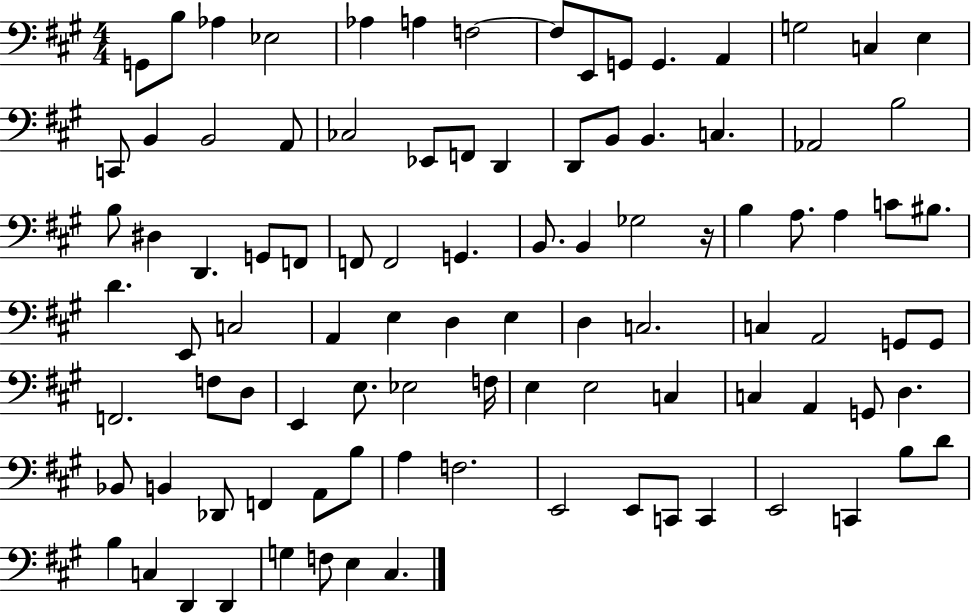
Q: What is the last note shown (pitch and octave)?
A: C#3